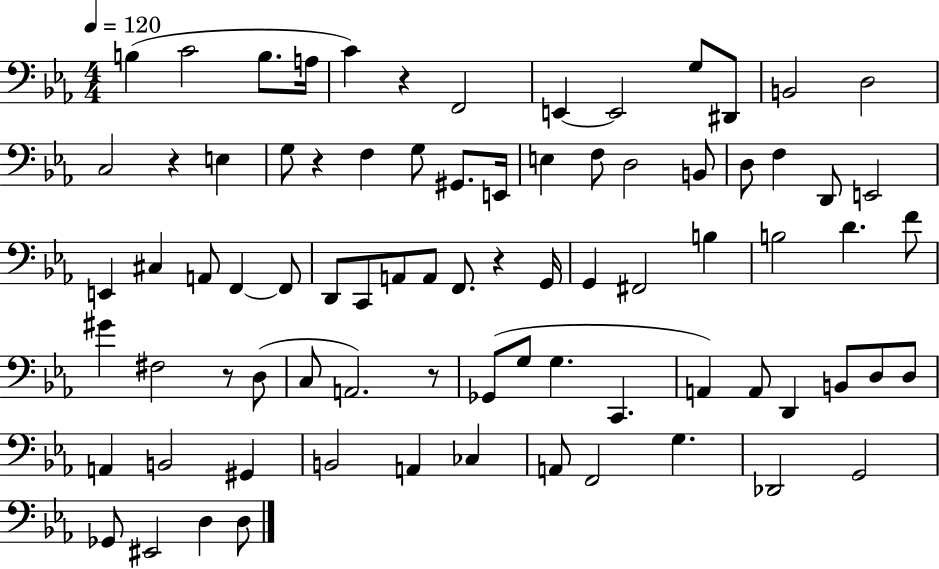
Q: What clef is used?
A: bass